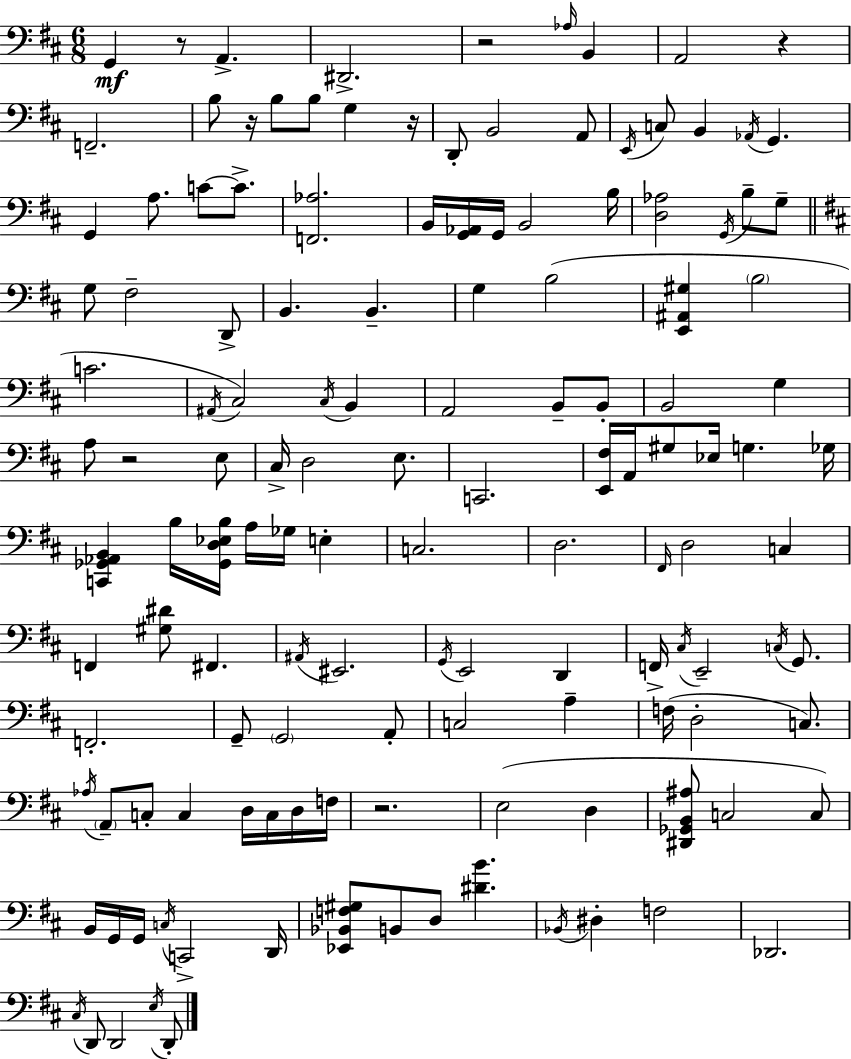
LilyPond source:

{
  \clef bass
  \numericTimeSignature
  \time 6/8
  \key d \major
  g,4\mf r8 a,4.-> | dis,2.-> | r2 \grace { aes16 } b,4 | a,2 r4 | \break f,2.-- | b8 r16 b8 b8 g4 r16 | d,8-. b,2 a,8 | \acciaccatura { e,16 } c8 b,4 \acciaccatura { aes,16 } g,4. | \break g,4 a8. c'8~ c'8.-> | <f, aes>2. | b,16 <g, aes,>16 g,16 b,2 b16 | <d aes>2 \acciaccatura { g,16 } b8-- g8-- | \break \bar "||" \break \key d \major g8 fis2-- d,8-> | b,4. b,4.-- | g4 b2( | <e, ais, gis>4 \parenthesize b2 | \break c'2. | \acciaccatura { ais,16 } cis2) \acciaccatura { cis16 } b,4 | a,2 b,8-- b,8-. | b,2 g4 | \break a8 r2 e8 | cis16-> d2 e8. | c,2. | <e, fis>16 a,16 gis8 ees16 g4. ges16 | \break <c, ges, aes, b,>4 b16 <ges, d ees b>16 a16 ges16 e4-. | c2. | d2. | \grace { fis,16 } d2 c4 | \break f,4 <gis dis'>8 fis,4. | \acciaccatura { ais,16 } eis,2. | \acciaccatura { g,16 } e,2 d,4 | f,16-> \acciaccatura { cis16 } e,2-- \acciaccatura { c16 } g,8. | \break f,2.-. | g,8-- \parenthesize g,2 a,8-. | c2 a4-- | f16( d2-. c8.) | \break \acciaccatura { aes16 } \parenthesize a,8-- c8-. c4 d16 c16 d16 f16 | r2. | e2( d4 | <dis, ges, b, ais>8 c2 c8) | \break b,16 g,16 g,16 \acciaccatura { c16 } c,2-> d,16 | <ees, bes, f gis>8 b,8 d8 <dis' b'>4. | \acciaccatura { bes,16 } dis4-. f2 | des,2. | \break \acciaccatura { cis16 } d,8 d,2 \acciaccatura { e16 } d,8-. | \bar "|."
}